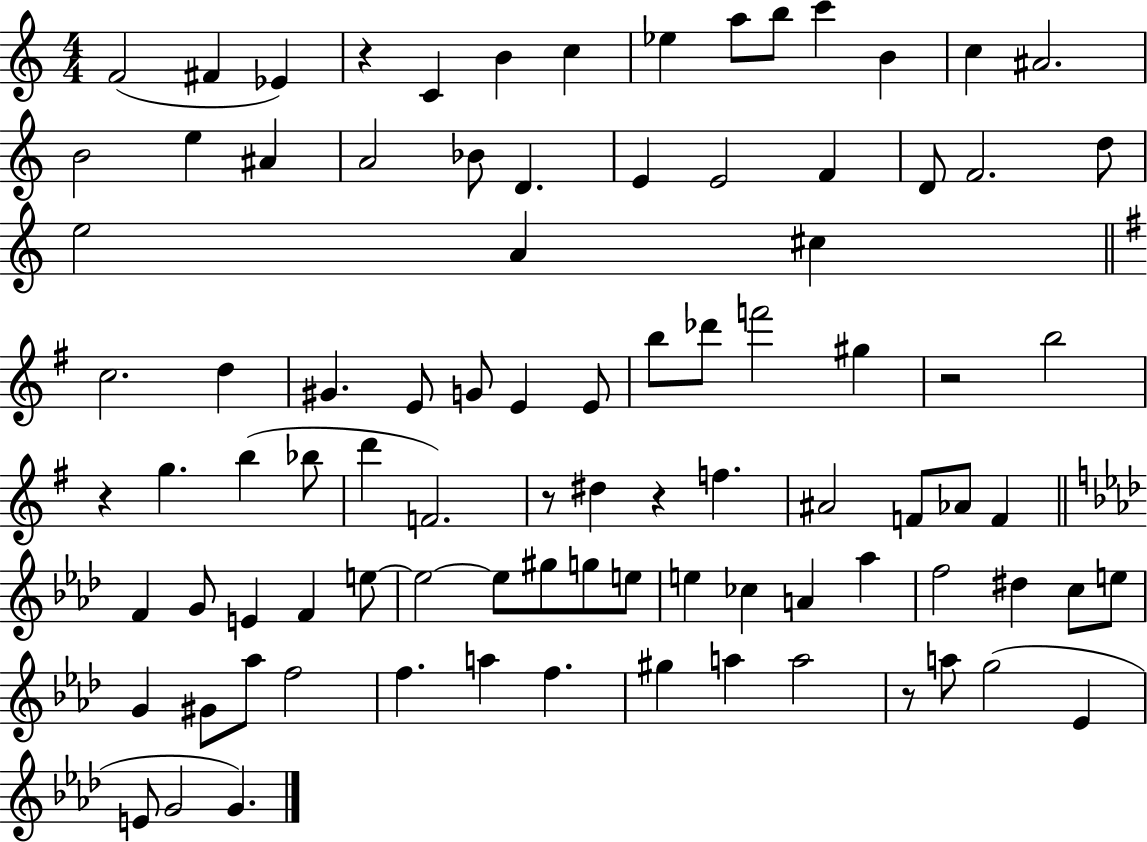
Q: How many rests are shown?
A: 6